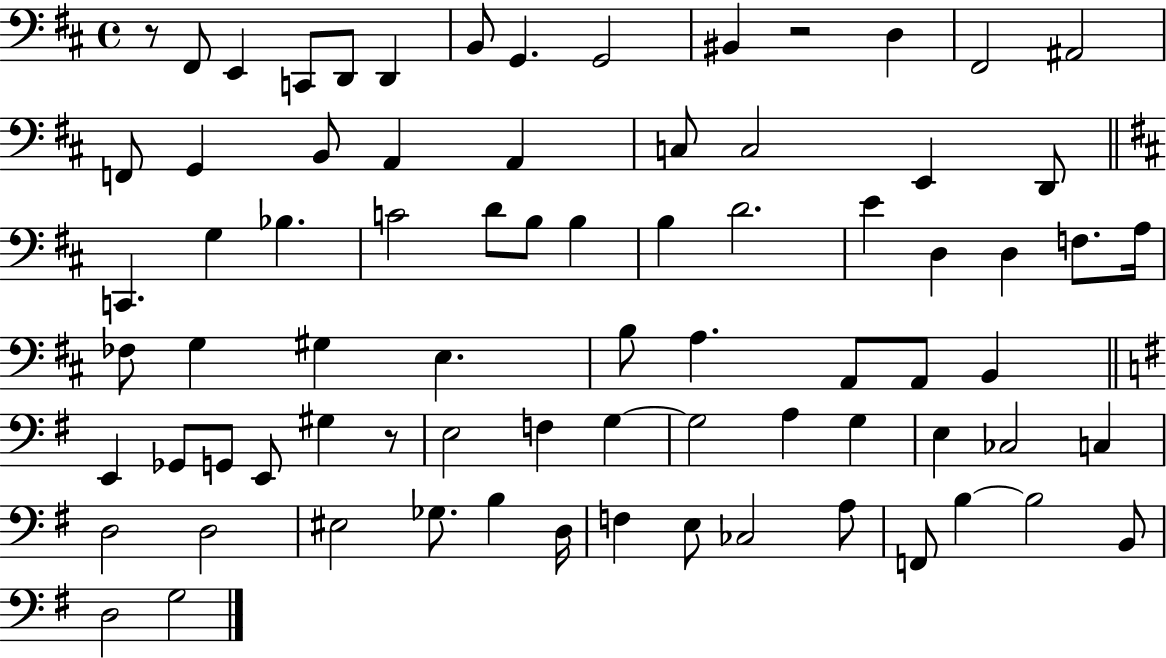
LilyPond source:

{
  \clef bass
  \time 4/4
  \defaultTimeSignature
  \key d \major
  r8 fis,8 e,4 c,8 d,8 d,4 | b,8 g,4. g,2 | bis,4 r2 d4 | fis,2 ais,2 | \break f,8 g,4 b,8 a,4 a,4 | c8 c2 e,4 d,8 | \bar "||" \break \key d \major c,4. g4 bes4. | c'2 d'8 b8 b4 | b4 d'2. | e'4 d4 d4 f8. a16 | \break fes8 g4 gis4 e4. | b8 a4. a,8 a,8 b,4 | \bar "||" \break \key e \minor e,4 ges,8 g,8 e,8 gis4 r8 | e2 f4 g4~ | g2 a4 g4 | e4 ces2 c4 | \break d2 d2 | eis2 ges8. b4 d16 | f4 e8 ces2 a8 | f,8 b4~ b2 b,8 | \break d2 g2 | \bar "|."
}